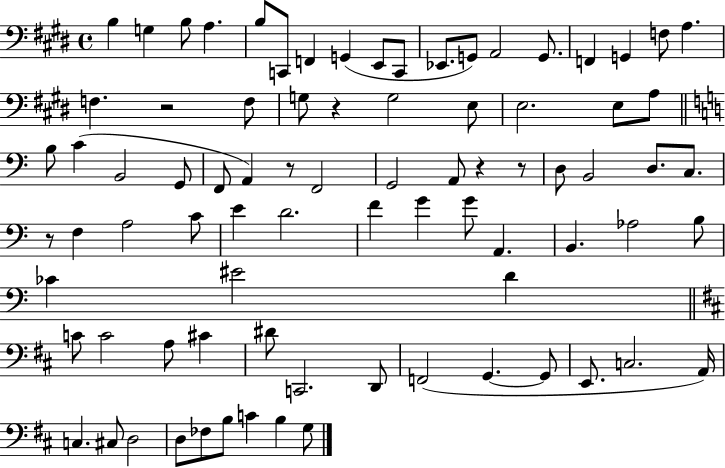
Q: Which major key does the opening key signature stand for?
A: E major